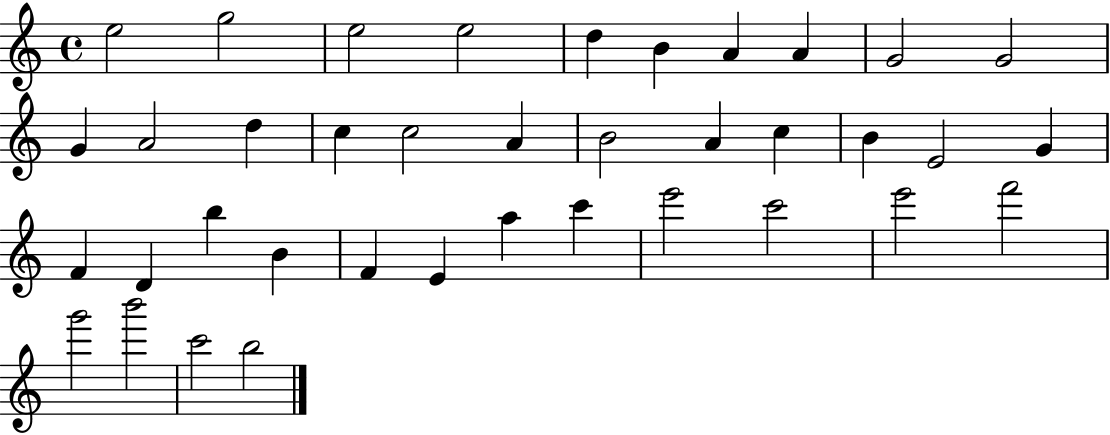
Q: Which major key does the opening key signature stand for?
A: C major